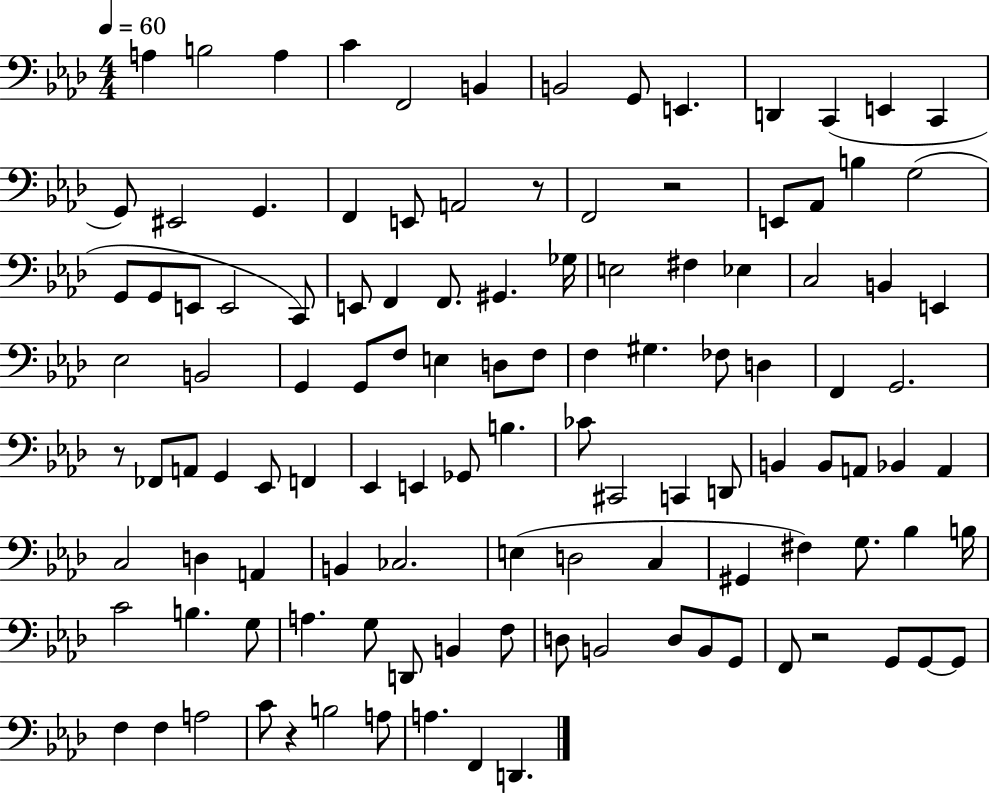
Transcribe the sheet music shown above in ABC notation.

X:1
T:
M:4/4
L:1/8
Q:1/4=60
K:Ab clef=bass
=A,2 =B,4 =A,2 | C2 F,,4 =B,,2 | =B,,4 G,, =E,,3 | =D,,2 (C,,2 =E,,2 C,,2 |
G,,) ^E,,4 G,,3 | F,,2 =E,, =A,,4 z | F,,4 z4 | =E,, A,, =B,2 (G,4 |
G,, G,, =E,, =E,,4 C,,) | =E,, F,,2 F,,3/2 ^G,,3 _G,/2 | =E,4 ^F,2 _E,2 | C,4 =B,,2 =E,,2 |
E,4 =B,,4 | G,,2 G,, F, =E,2 =D, F, | F,2 ^G,3 _F, =D,2 | F,,2 G,,6 |
z _F,, =A,, G,,2 E,, =F,,2 | E,,2 =E,,2 _G,, =B,3 | _C ^C,,4 =C,,2 =D,, | =B,,2 =B,, =A,, _B,,2 =A,,2 |
C,4 =D,2 =A,,2 | =B,,2 _C,6 | (=E,2 =D,4 C,2 | ^G,,2 ^F,2) =G,3/2 B,2 =B,/2 |
C4 =B,3 G, | =A,3 G, =D,, =B,,2 F, | =D, =B,,4 =D, =B,, G,, | F,, z4 G,, G,,- G,, |
F,2 F,2 =A,4 | C z2 =B,4 =A, | =A,3 F,,2 =D,,3 |]